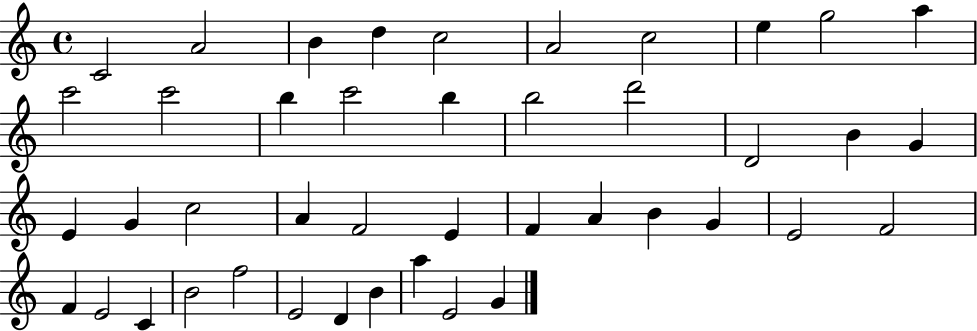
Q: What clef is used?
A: treble